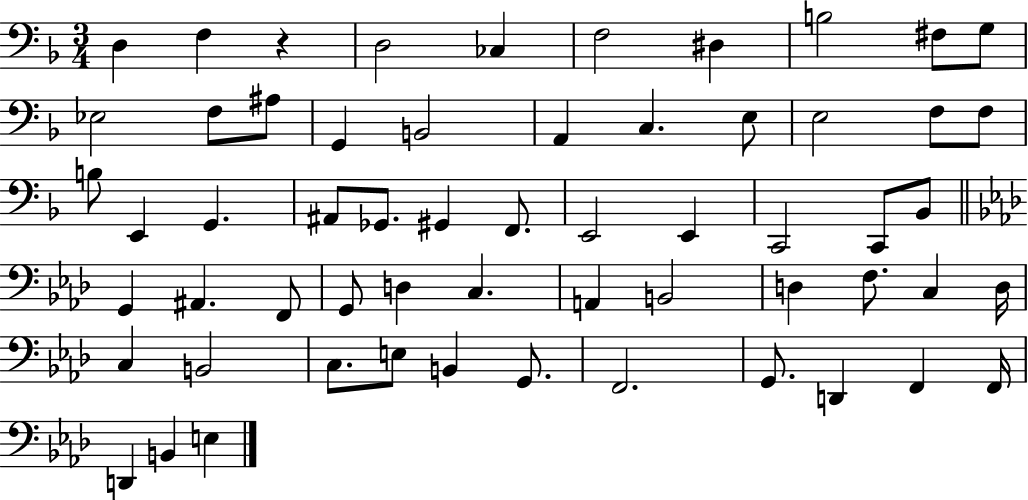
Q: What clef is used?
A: bass